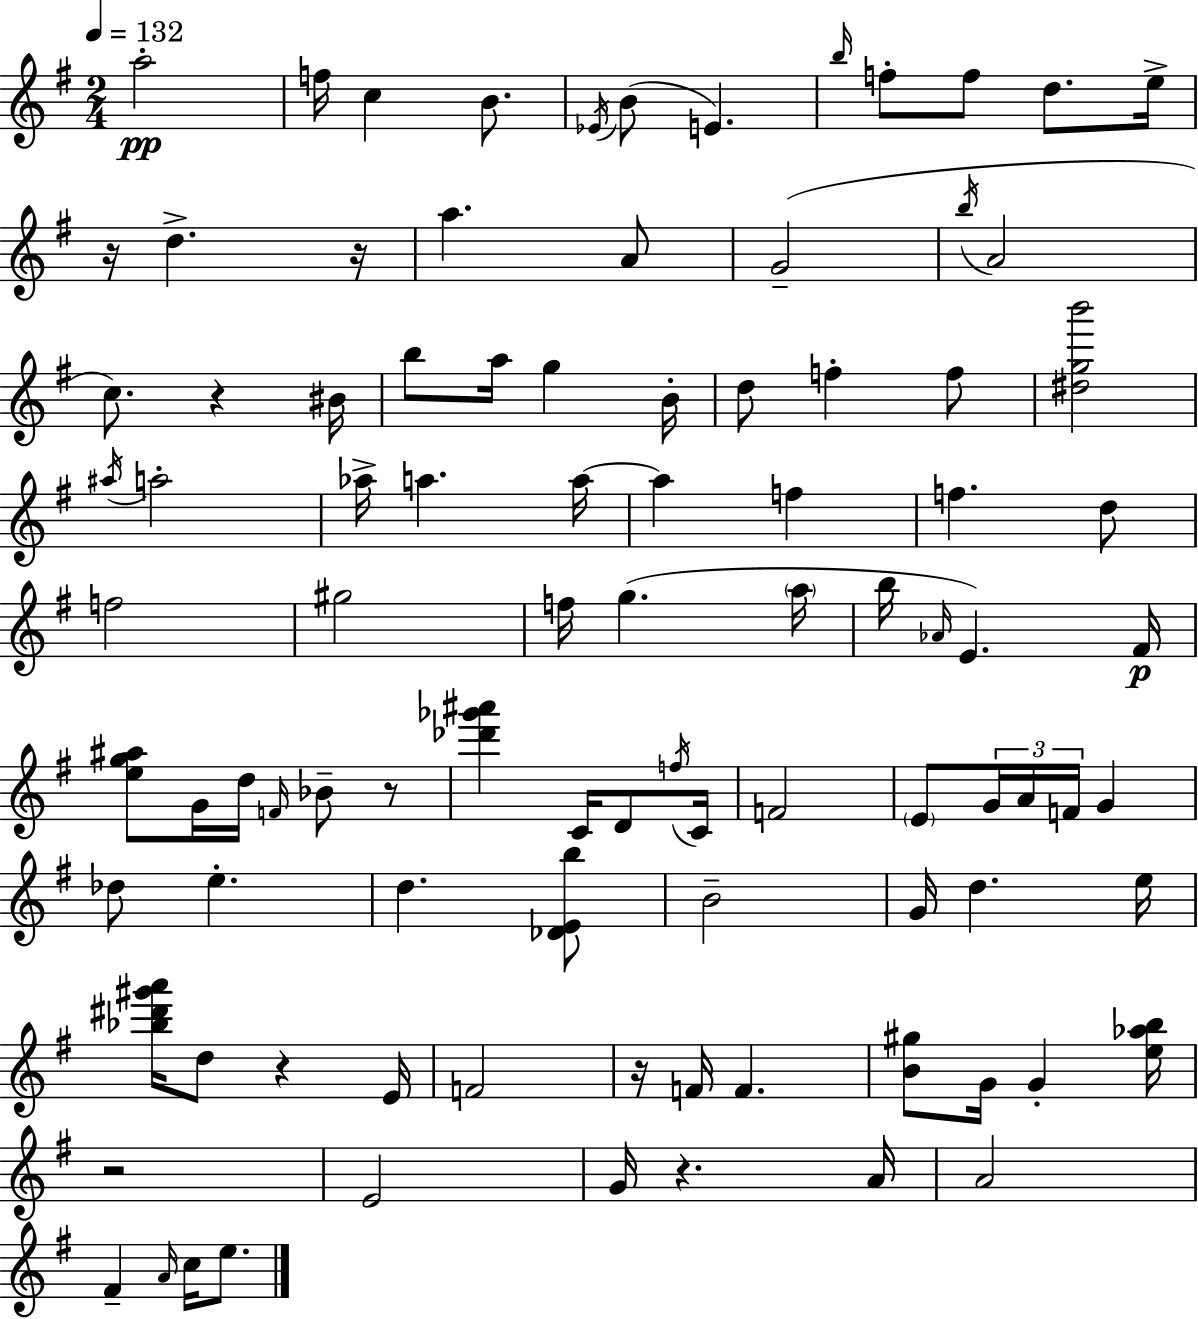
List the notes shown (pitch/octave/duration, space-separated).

A5/h F5/s C5/q B4/e. {Eb4/s} B4/e E4/q. {B5/s} F5/e F5/e D5/e. E5/s R/s D5/q. R/s A5/q. A4/e G4/h {B5/s} A4/h C5/e. R/q B#4/s B5/e A5/s G5/q B4/s D5/e F5/q F5/e [D#5,G5,B6]/h {A#5/s} A5/h Ab5/s A5/q. A5/s A5/q F5/q F5/q. D5/e F5/h G#5/h F5/s G5/q. A5/s B5/s {Ab4/s} E4/q. F#4/s [E5,G5,A#5]/e G4/s D5/s {F4/s} Bb4/e R/e [Db6,Gb6,A#6]/q C4/s D4/e {F5/s} C4/s F4/h E4/e 3(G4/s A4/s F4/s) G4/q Db5/e E5/q. D5/q. [Db4,E4,B5]/e B4/h G4/s D5/q. E5/s [Bb5,D#6,G#6,A6]/s D5/e R/q E4/s F4/h R/s F4/s F4/q. [B4,G#5]/e G4/s G4/q [E5,Ab5,B5]/s R/h E4/h G4/s R/q. A4/s A4/h F#4/q {A4/s} C5/s E5/e.